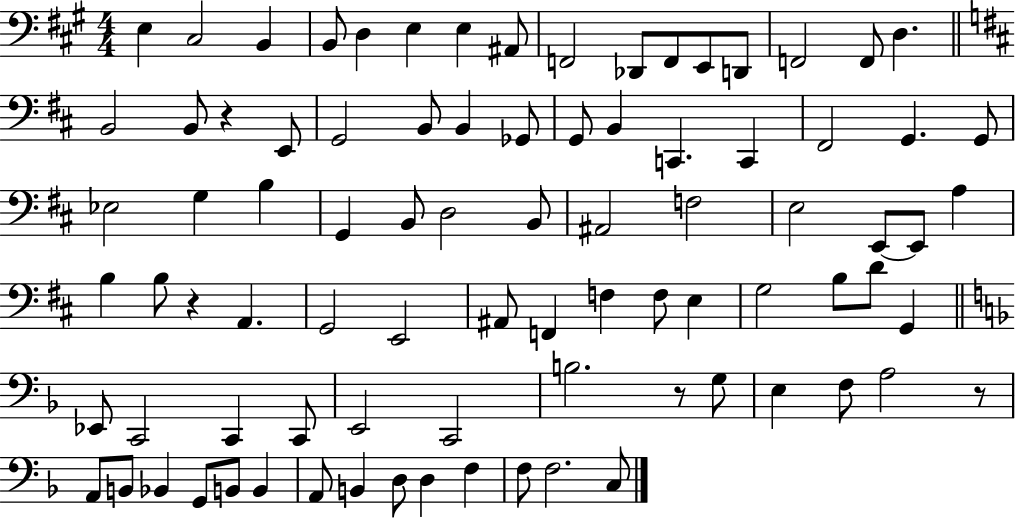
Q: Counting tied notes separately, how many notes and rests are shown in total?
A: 86